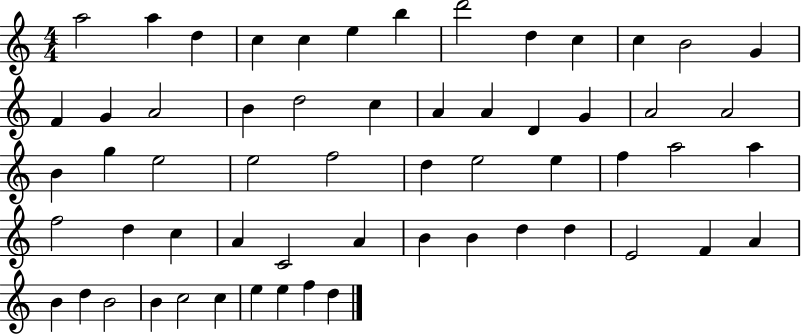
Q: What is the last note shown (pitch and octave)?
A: D5